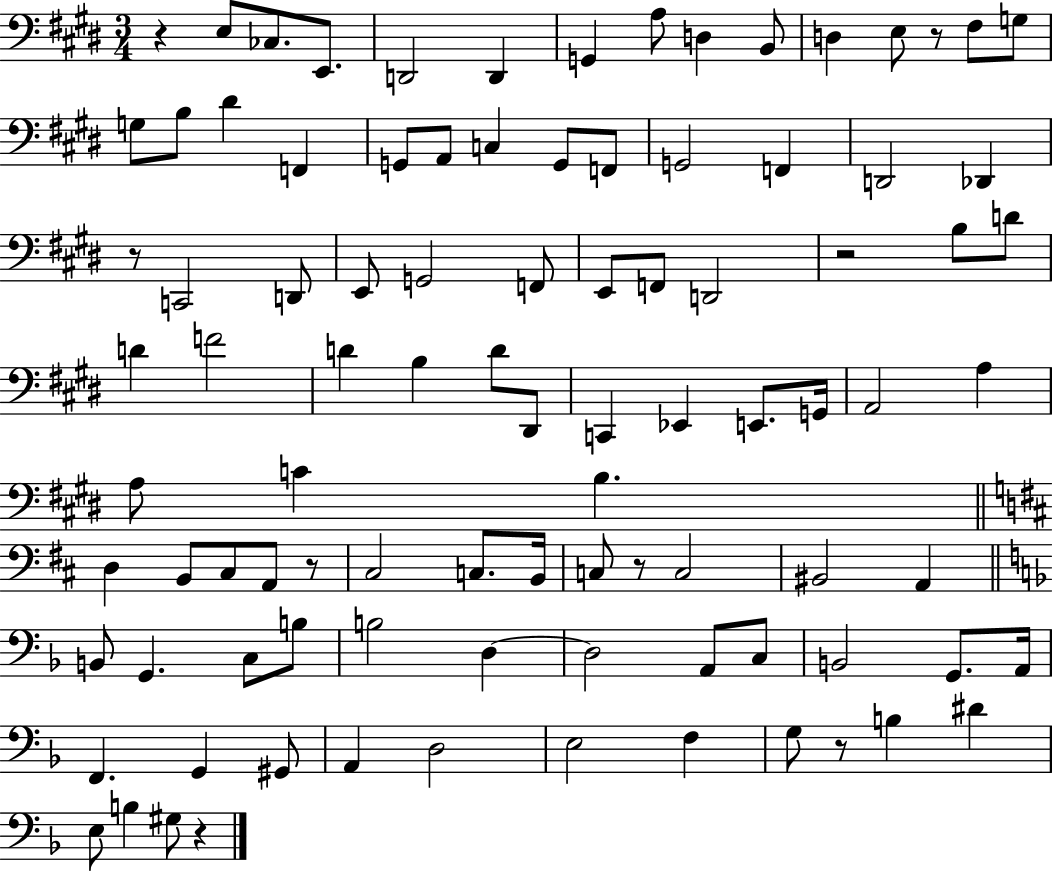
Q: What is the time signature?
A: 3/4